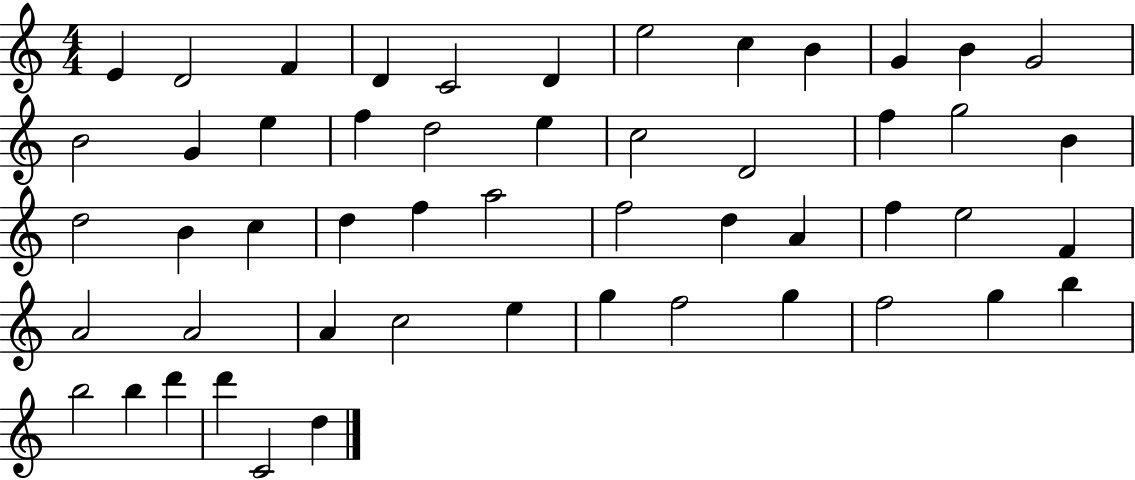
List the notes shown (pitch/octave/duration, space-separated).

E4/q D4/h F4/q D4/q C4/h D4/q E5/h C5/q B4/q G4/q B4/q G4/h B4/h G4/q E5/q F5/q D5/h E5/q C5/h D4/h F5/q G5/h B4/q D5/h B4/q C5/q D5/q F5/q A5/h F5/h D5/q A4/q F5/q E5/h F4/q A4/h A4/h A4/q C5/h E5/q G5/q F5/h G5/q F5/h G5/q B5/q B5/h B5/q D6/q D6/q C4/h D5/q